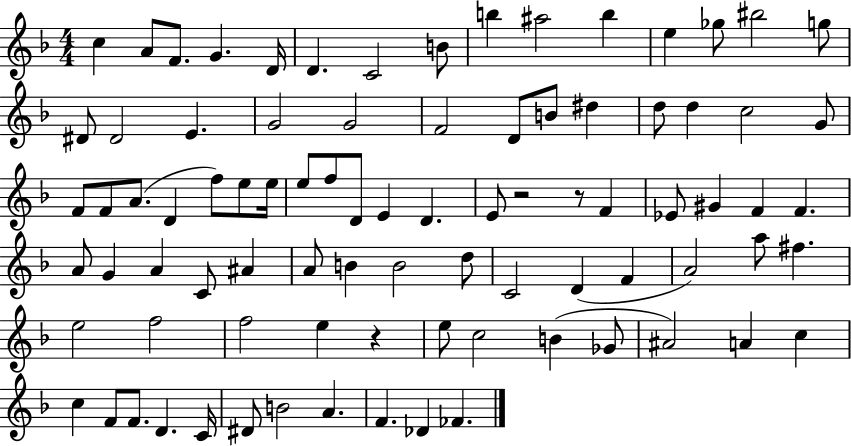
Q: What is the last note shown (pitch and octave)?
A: Fb4